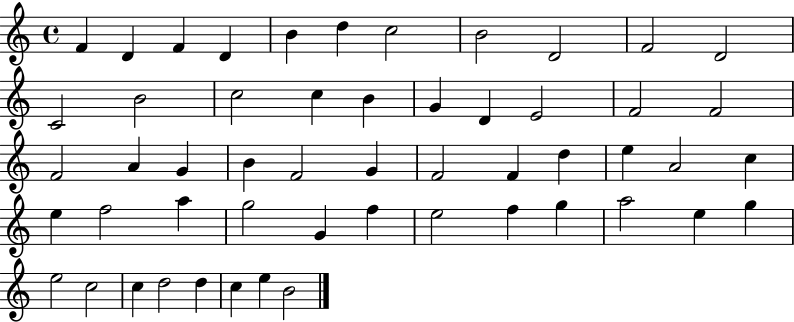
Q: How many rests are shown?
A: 0